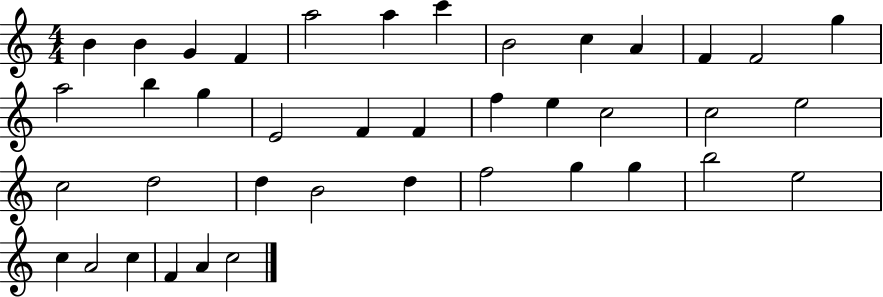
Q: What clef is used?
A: treble